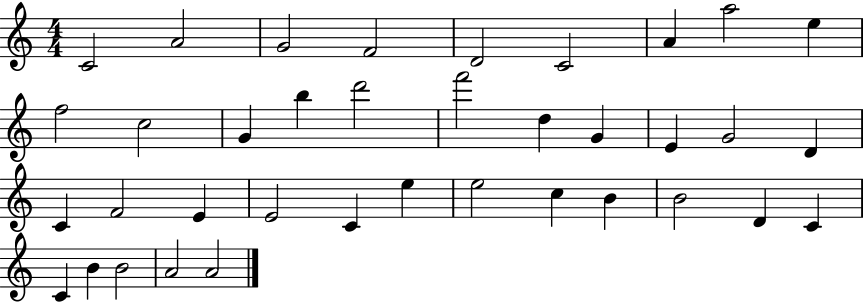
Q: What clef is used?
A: treble